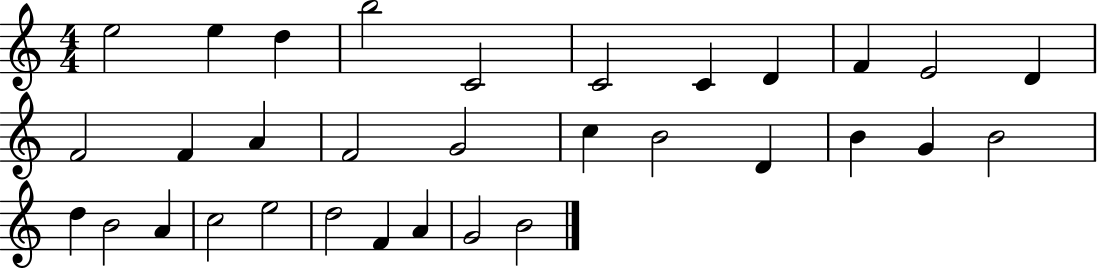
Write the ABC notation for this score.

X:1
T:
M:4/4
L:1/8
K:C
e4 e2 d2 | b4 C4 | C4 C2 D2 | F2 E4 D2 |
F4 F2 A2 | F4 G4 | c2 B4 D2 | B2 G2 B4 |
d2 B4 A2 | c4 e4 | d4 F2 A2 | G4 B4 |]